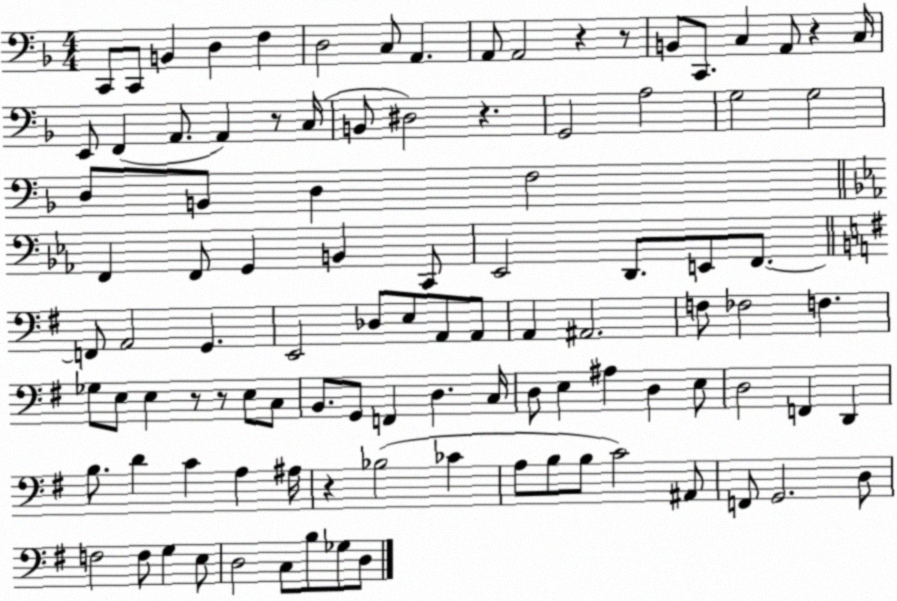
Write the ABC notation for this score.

X:1
T:
M:4/4
L:1/8
K:F clef=bass
C,, C,, =B,,2 D,2 F,2 | D,4 C, A,,3 | A,, A,,4 z2 z | =B,, C,,3/2 C,2 A,, z2 C,/2 |
E,, (F,,2 A,,3/2 A,,2) z (C,/2 | =B,, ^D,4) z3 | G,,4 A,4 | G,4 G,4 |
D, =B,, D,2 F,4 ||
K:Eb clef=bass
F,,2 F,, G,,2 =B,,2 C,, | E,,4 D,,3/2 =E,, F,,3/2- ||
K:G clef=bass
=F,, A,,4 G,,3 | E,,4 _D, E, A,, A,, | A,,2 ^A,,6 | =F, _F,4 =F,3 |
_G, E, E,2 z z E, C, | B,,3/2 G,, =F,,2 D,3 C,/2 | D, E,2 ^A,2 D,2 E, | D,4 =F,,2 D,,2 |
B,3/2 D2 C2 A,2 ^A,/2 | z2 (_B,4 _C2 | A, B, B, C4) ^A,, | =F,, G,,6 D, |
=F,4 =F, G,2 E, | D,4 C, B, _G, D, |]